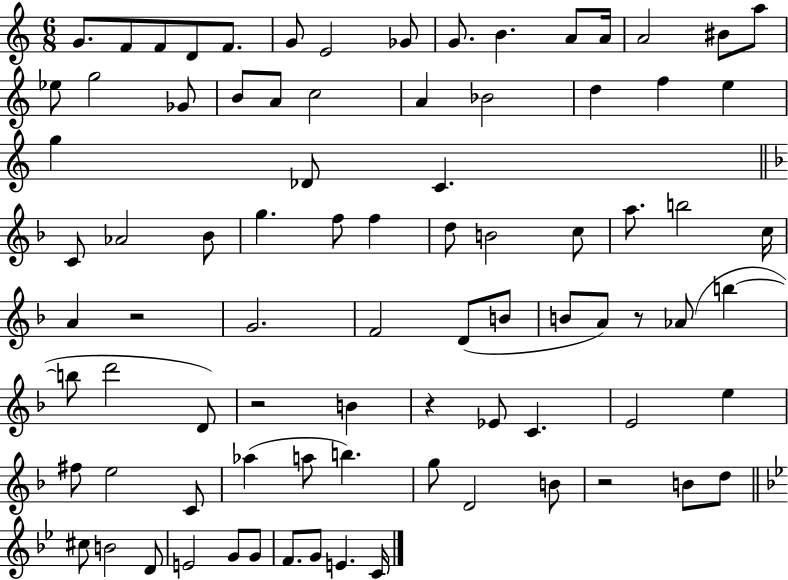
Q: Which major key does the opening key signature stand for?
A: C major